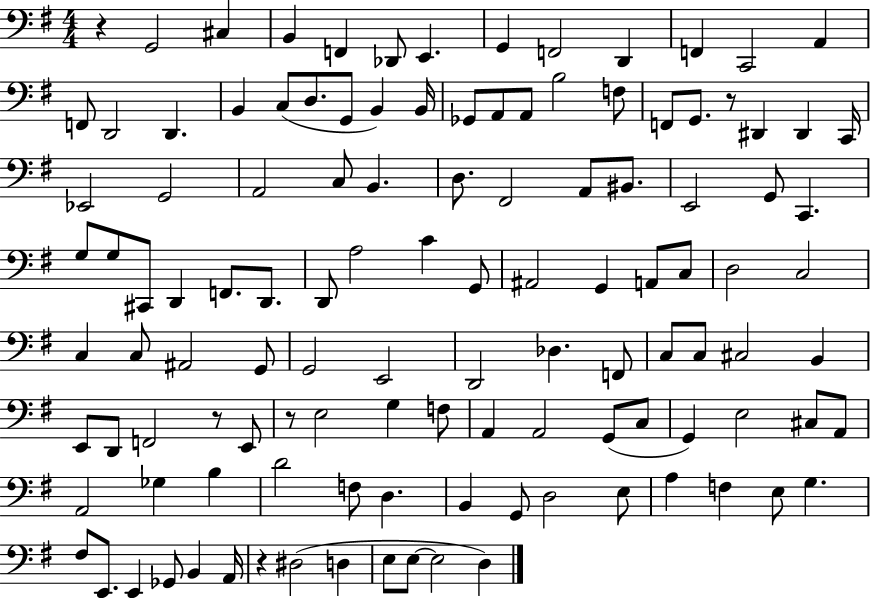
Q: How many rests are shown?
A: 5